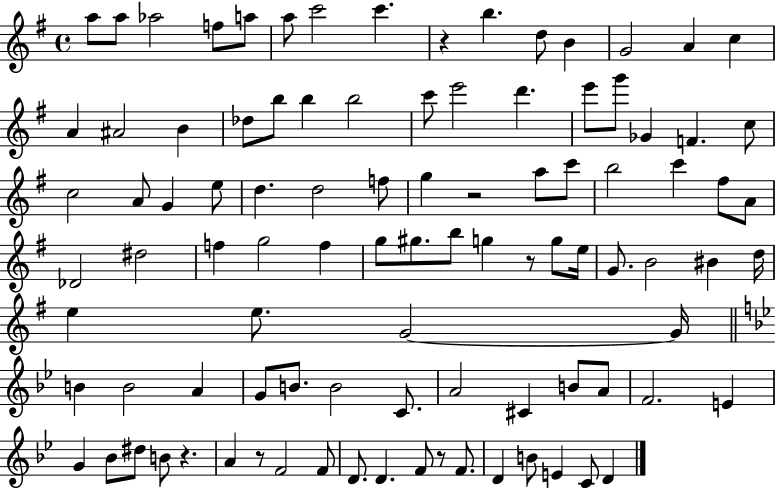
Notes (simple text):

A5/e A5/e Ab5/h F5/e A5/e A5/e C6/h C6/q. R/q B5/q. D5/e B4/q G4/h A4/q C5/q A4/q A#4/h B4/q Db5/e B5/e B5/q B5/h C6/e E6/h D6/q. E6/e G6/e Gb4/q F4/q. C5/e C5/h A4/e G4/q E5/e D5/q. D5/h F5/e G5/q R/h A5/e C6/e B5/h C6/q F#5/e A4/e Db4/h D#5/h F5/q G5/h F5/q G5/e G#5/e. B5/e G5/q R/e G5/e E5/s G4/e. B4/h B#4/q D5/s E5/q E5/e. G4/h G4/s B4/q B4/h A4/q G4/e B4/e. B4/h C4/e. A4/h C#4/q B4/e A4/e F4/h. E4/q G4/q Bb4/e D#5/e B4/e R/q. A4/q R/e F4/h F4/e D4/e. D4/q. F4/e R/e F4/e. D4/q B4/e E4/q C4/e D4/q